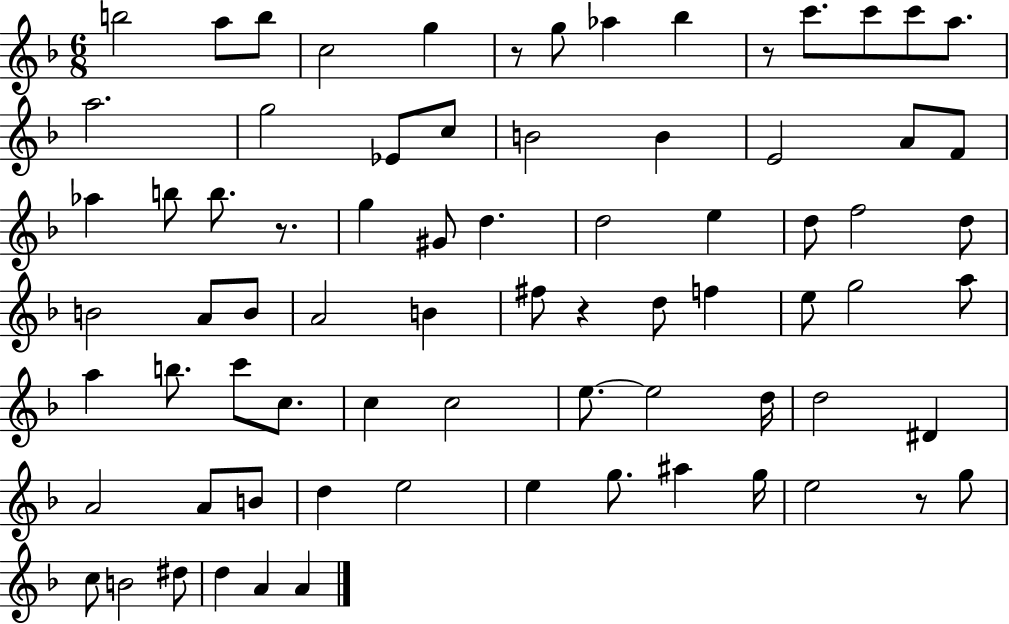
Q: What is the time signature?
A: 6/8